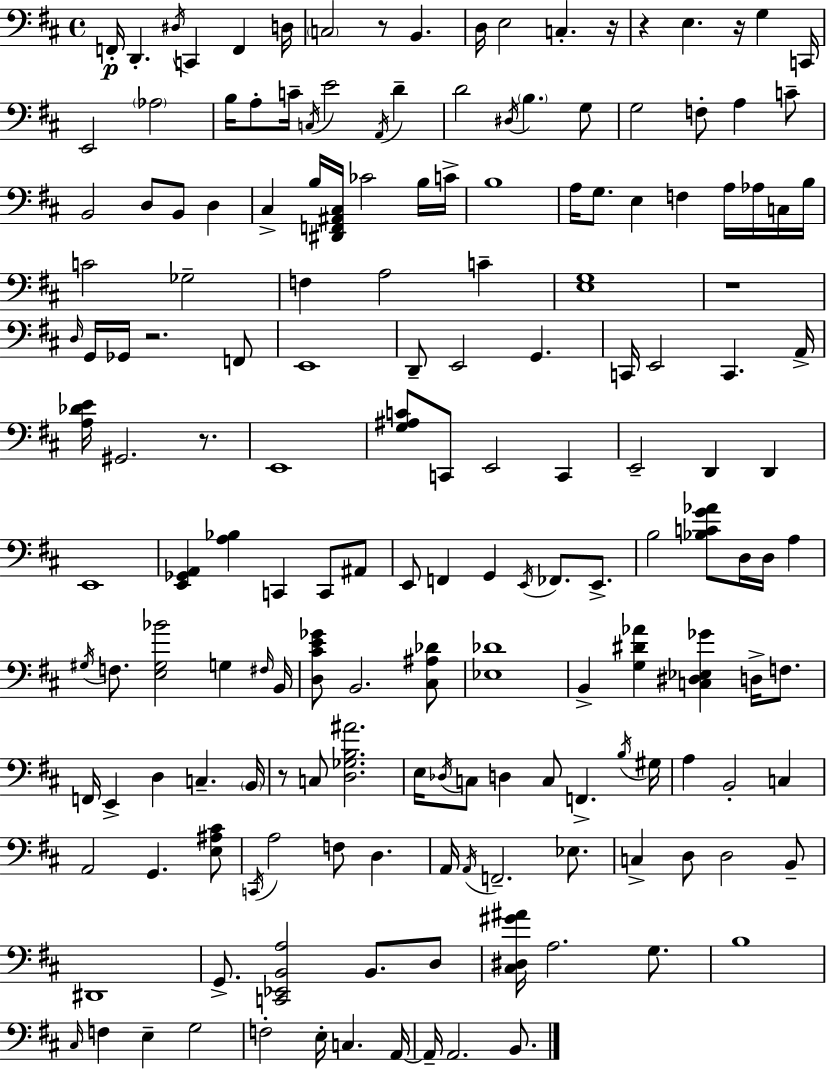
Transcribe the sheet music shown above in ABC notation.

X:1
T:
M:C
L:1/8
K:D clef=bass
!p!.=F,,/2 .D,,3 {/^D,/2} =C,,2 =F,,2 =D,/2 | =C,4 z B,,3 | D,/2 E,4 .=C,3 z/2 | z2 E,3 z/2 G,2 =C,,/2 |
E,,4 _A,4 | B,/2 .A, !tenuto!=C/2 {/=C,/2} E4 {/A,,/2} !tenuto!D2 | D4 {/^D,/2} B,3 G, | G,4 .=F, A,2 !tenuto!=C |
B,,4 D, B,, D,2 | !accent!C,2 B,/2 [^D,,=F,,^A,,C,]/2 _C4 B,/2 !accent!=C/2 | B,8 | A,/2 G,3/2 E,2 =F,2 A,/2 _A,/2 =C,/2 B,/2 |
=C4 !tenuto!_G,4 | =F,2 A,4 !tenuto!=C2 | [E,G,]8 | z8 |
{D,/2} G,,/2 _G,,/2 z6 =F,, | E,,8 | !tenuto!D,, E,,4 G,,3 | =C,,/2 E,,4 =C,,3 !accent!A,,/2 |
[A,_DE]/2 ^G,,6 z3/2 | E,,8 | [G,^A,=C] =C,, E,,4 =C,,2 | !tenuto!E,,4 D,,2 D,,2 |
E,,8 | [E,,_G,,A,,]2 [A,_B,]2 =C,,2 =C,, ^A,, | E,, =F,,2 G,,2 {/E,,/2} _F,,3/2 !accent!E,,3/2 | B,4 [_B,=CG_A] D,/2 D,/2 =A,2 |
{/^G,/2} =F,3/2 [E,^G,_B]4 =G,2 {^F,/2} =B,,/2 | [D,CE_G] B,,6 [C,^A,_D] | [_E,_D]8 | !accent!B,,2 [G,^D_A]2 [=C,^D,_E,_G]2 !accent!=D,/2 =F,3/2 |
=F,,/2 !accent!E,,2 D,2 !tenuto!=C,3 B,,/2 | z =C, [D,_G,B,^A]6 | E,/2 {/_D,/2} =C, =D,2 =C, !accent!=F,,3 {/B,/2} ^G,/2 | A,2 .B,,4 =C,2 |
A,,4 G,,3 [E,^A,C] | {/=C,,/2} A,4 =F, D,3 | A,,/2 {/A,,/2} !tenuto!=F,,6 _E,3/2 | !accent!=C,2 D, D,4 !tenuto!B,, |
^D,,8 | !accent!G,,3/2 [=C,,_E,,B,,A,]4 B,,3/2 D, | [C,^D,^G^A]/2 =A,6 =G,3/2 | B,8 |
{C,/2} =F,2 !tenuto!E,2 G,4 | .=F,4 .E,/2 =C,3 A,,/2- | !tenuto!A,,/2 A,,6 B,,3/2 |]